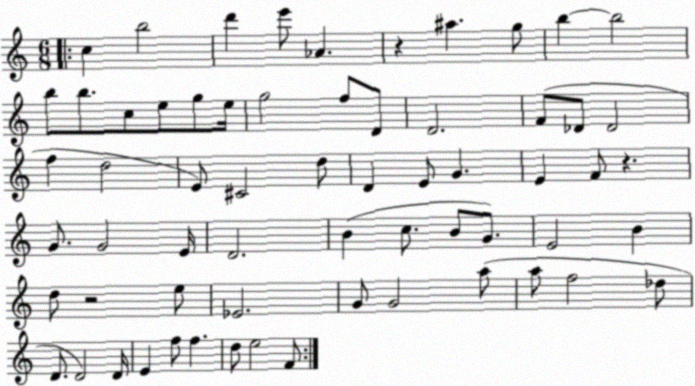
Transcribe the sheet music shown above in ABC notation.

X:1
T:
M:6/8
L:1/8
K:C
|: c2 b4 | d'2 e' _A3 | z2 ^a3 g | b2- b4 |
b b3/2 c e g e/2 | g4 f D | D6 | (F _D _D4 |
f2 d4 | E) ^C4 d | D2 E G3 | E2 F z3 |
G3/2 G4 E/2 | D6 | (B2 c3/2 B G3/2) | E4 B2 |
d z4 e | _E6 | G G4 (a | a f4 _d |
D3/2 D4) D/2 | E2 f f3 | d e4 F :|